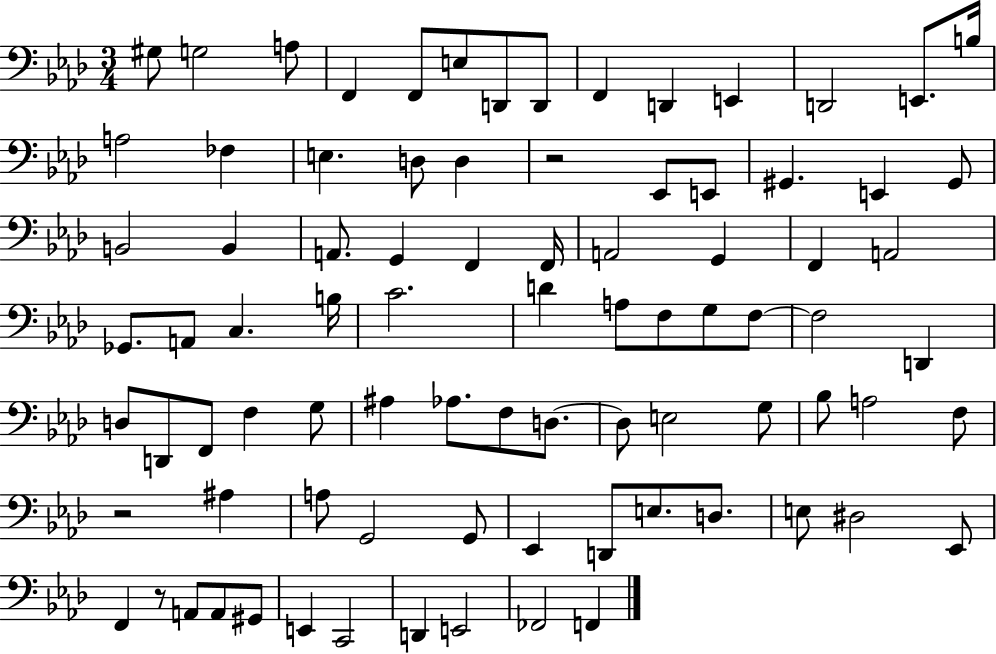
{
  \clef bass
  \numericTimeSignature
  \time 3/4
  \key aes \major
  gis8 g2 a8 | f,4 f,8 e8 d,8 d,8 | f,4 d,4 e,4 | d,2 e,8. b16 | \break a2 fes4 | e4. d8 d4 | r2 ees,8 e,8 | gis,4. e,4 gis,8 | \break b,2 b,4 | a,8. g,4 f,4 f,16 | a,2 g,4 | f,4 a,2 | \break ges,8. a,8 c4. b16 | c'2. | d'4 a8 f8 g8 f8~ | f2 d,4 | \break d8 d,8 f,8 f4 g8 | ais4 aes8. f8 d8.~ | d8 e2 g8 | bes8 a2 f8 | \break r2 ais4 | a8 g,2 g,8 | ees,4 d,8 e8. d8. | e8 dis2 ees,8 | \break f,4 r8 a,8 a,8 gis,8 | e,4 c,2 | d,4 e,2 | fes,2 f,4 | \break \bar "|."
}